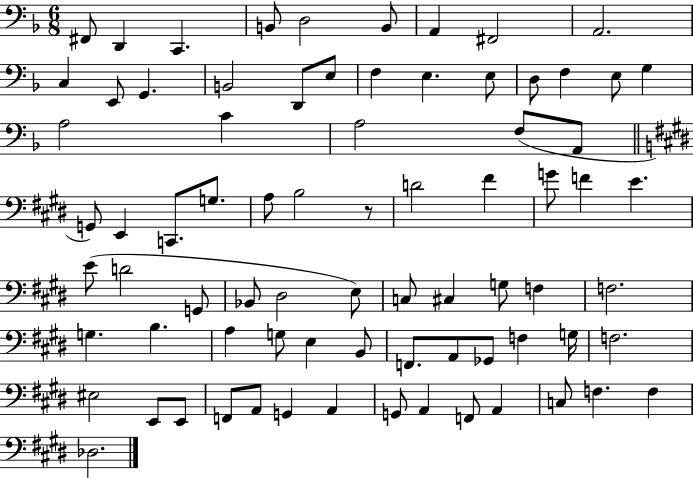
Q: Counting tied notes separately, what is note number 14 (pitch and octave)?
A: D2